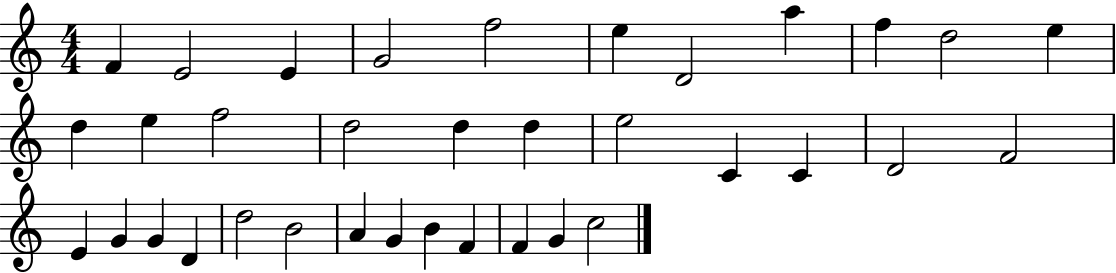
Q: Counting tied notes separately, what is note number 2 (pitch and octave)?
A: E4